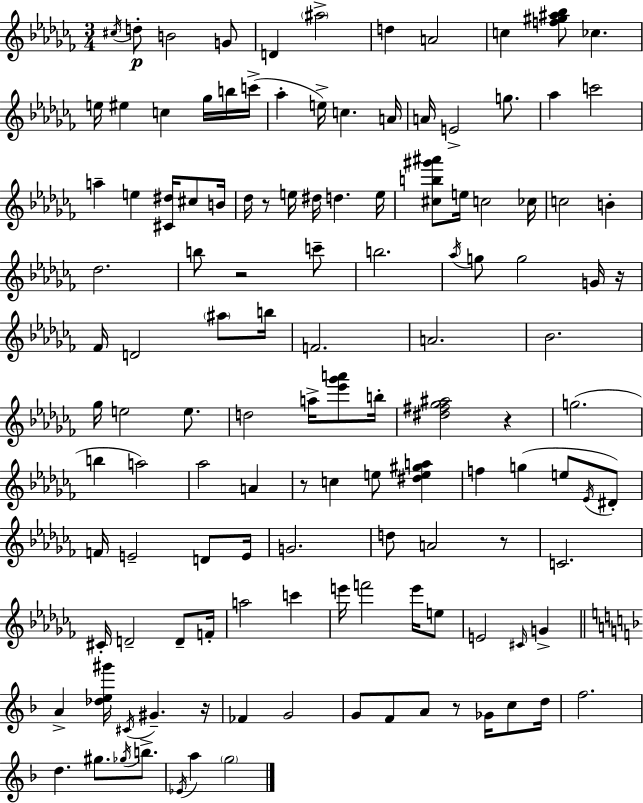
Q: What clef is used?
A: treble